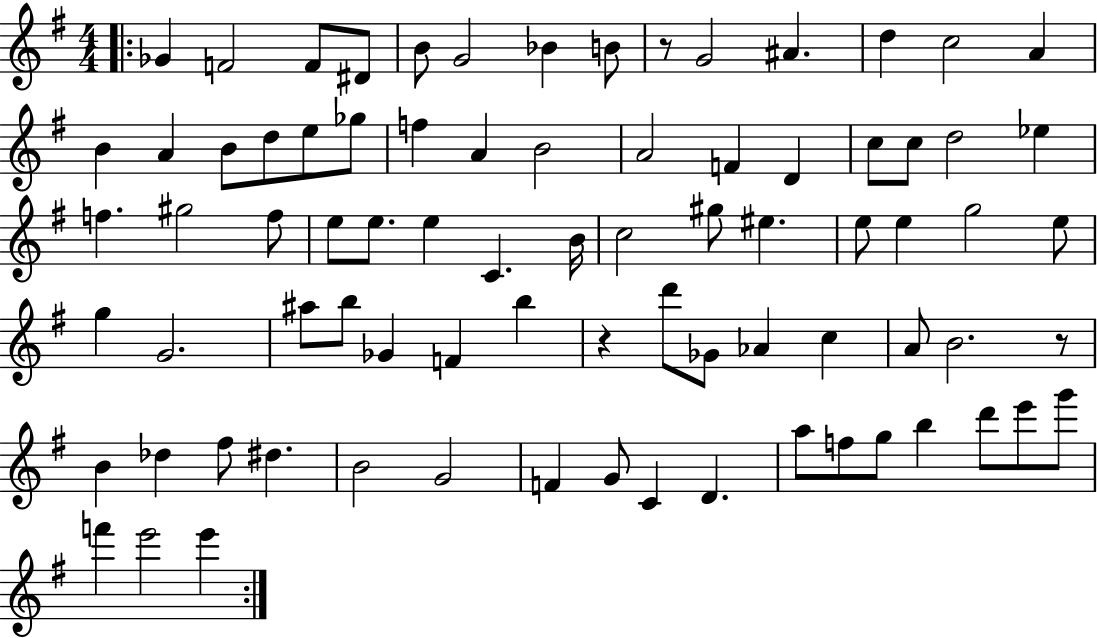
Gb4/q F4/h F4/e D#4/e B4/e G4/h Bb4/q B4/e R/e G4/h A#4/q. D5/q C5/h A4/q B4/q A4/q B4/e D5/e E5/e Gb5/e F5/q A4/q B4/h A4/h F4/q D4/q C5/e C5/e D5/h Eb5/q F5/q. G#5/h F5/e E5/e E5/e. E5/q C4/q. B4/s C5/h G#5/e E#5/q. E5/e E5/q G5/h E5/e G5/q G4/h. A#5/e B5/e Gb4/q F4/q B5/q R/q D6/e Gb4/e Ab4/q C5/q A4/e B4/h. R/e B4/q Db5/q F#5/e D#5/q. B4/h G4/h F4/q G4/e C4/q D4/q. A5/e F5/e G5/e B5/q D6/e E6/e G6/e F6/q E6/h E6/q